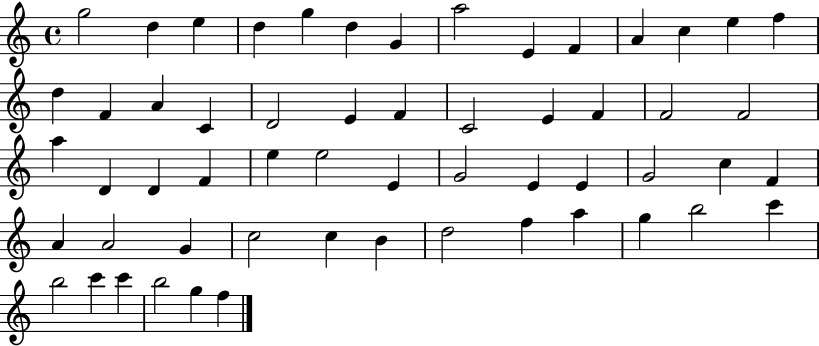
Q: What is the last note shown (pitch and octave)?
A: F5